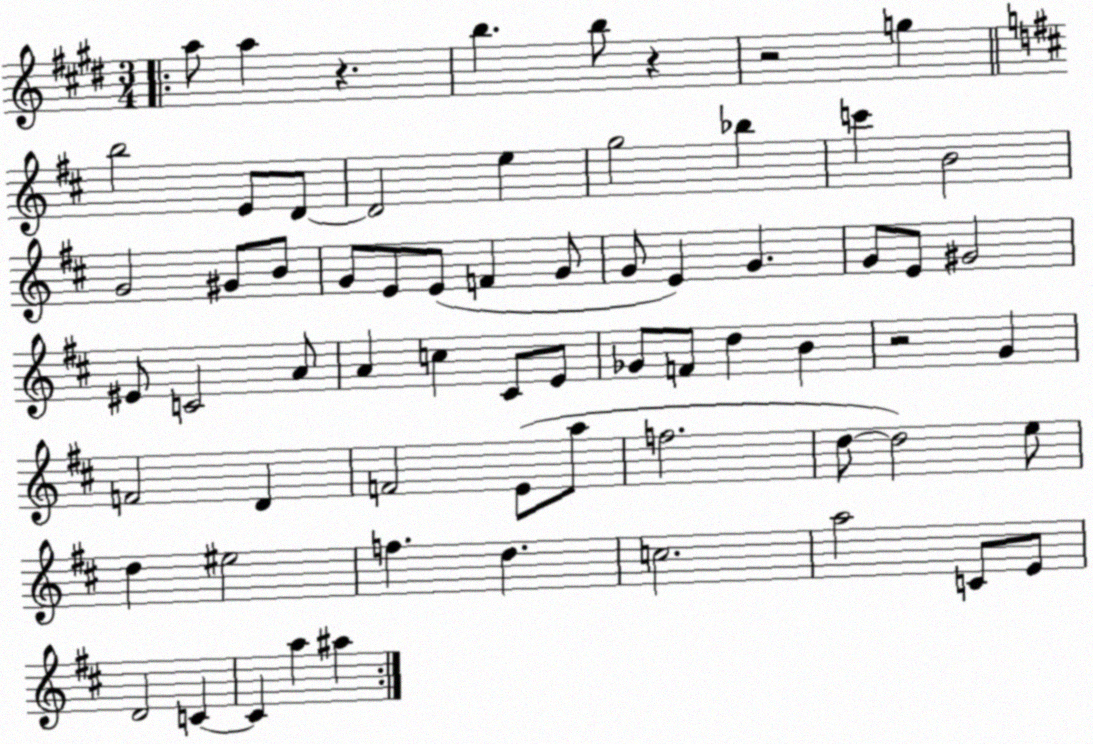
X:1
T:
M:3/4
L:1/8
K:E
|: a a2 z3 | b3 b z2 | z4 =g2 ||
K:D
b4 E D- | D4 e2 | g4 _b2 | =c'2 B4 |
G4 ^G B | G E (E =F2 G | G E2) G3 | G E ^G4 |
^E =C4 A | A2 =c2 ^C E | _G =F d2 B2 | z4 G2 |
=F4 D2 | =F4 (E a | =f6 | d- d4) e |
d2 ^e4 | =f3 d3 | =c6 | a4 =C E |
D4 =C2- | =C2 a2 ^a2 :|